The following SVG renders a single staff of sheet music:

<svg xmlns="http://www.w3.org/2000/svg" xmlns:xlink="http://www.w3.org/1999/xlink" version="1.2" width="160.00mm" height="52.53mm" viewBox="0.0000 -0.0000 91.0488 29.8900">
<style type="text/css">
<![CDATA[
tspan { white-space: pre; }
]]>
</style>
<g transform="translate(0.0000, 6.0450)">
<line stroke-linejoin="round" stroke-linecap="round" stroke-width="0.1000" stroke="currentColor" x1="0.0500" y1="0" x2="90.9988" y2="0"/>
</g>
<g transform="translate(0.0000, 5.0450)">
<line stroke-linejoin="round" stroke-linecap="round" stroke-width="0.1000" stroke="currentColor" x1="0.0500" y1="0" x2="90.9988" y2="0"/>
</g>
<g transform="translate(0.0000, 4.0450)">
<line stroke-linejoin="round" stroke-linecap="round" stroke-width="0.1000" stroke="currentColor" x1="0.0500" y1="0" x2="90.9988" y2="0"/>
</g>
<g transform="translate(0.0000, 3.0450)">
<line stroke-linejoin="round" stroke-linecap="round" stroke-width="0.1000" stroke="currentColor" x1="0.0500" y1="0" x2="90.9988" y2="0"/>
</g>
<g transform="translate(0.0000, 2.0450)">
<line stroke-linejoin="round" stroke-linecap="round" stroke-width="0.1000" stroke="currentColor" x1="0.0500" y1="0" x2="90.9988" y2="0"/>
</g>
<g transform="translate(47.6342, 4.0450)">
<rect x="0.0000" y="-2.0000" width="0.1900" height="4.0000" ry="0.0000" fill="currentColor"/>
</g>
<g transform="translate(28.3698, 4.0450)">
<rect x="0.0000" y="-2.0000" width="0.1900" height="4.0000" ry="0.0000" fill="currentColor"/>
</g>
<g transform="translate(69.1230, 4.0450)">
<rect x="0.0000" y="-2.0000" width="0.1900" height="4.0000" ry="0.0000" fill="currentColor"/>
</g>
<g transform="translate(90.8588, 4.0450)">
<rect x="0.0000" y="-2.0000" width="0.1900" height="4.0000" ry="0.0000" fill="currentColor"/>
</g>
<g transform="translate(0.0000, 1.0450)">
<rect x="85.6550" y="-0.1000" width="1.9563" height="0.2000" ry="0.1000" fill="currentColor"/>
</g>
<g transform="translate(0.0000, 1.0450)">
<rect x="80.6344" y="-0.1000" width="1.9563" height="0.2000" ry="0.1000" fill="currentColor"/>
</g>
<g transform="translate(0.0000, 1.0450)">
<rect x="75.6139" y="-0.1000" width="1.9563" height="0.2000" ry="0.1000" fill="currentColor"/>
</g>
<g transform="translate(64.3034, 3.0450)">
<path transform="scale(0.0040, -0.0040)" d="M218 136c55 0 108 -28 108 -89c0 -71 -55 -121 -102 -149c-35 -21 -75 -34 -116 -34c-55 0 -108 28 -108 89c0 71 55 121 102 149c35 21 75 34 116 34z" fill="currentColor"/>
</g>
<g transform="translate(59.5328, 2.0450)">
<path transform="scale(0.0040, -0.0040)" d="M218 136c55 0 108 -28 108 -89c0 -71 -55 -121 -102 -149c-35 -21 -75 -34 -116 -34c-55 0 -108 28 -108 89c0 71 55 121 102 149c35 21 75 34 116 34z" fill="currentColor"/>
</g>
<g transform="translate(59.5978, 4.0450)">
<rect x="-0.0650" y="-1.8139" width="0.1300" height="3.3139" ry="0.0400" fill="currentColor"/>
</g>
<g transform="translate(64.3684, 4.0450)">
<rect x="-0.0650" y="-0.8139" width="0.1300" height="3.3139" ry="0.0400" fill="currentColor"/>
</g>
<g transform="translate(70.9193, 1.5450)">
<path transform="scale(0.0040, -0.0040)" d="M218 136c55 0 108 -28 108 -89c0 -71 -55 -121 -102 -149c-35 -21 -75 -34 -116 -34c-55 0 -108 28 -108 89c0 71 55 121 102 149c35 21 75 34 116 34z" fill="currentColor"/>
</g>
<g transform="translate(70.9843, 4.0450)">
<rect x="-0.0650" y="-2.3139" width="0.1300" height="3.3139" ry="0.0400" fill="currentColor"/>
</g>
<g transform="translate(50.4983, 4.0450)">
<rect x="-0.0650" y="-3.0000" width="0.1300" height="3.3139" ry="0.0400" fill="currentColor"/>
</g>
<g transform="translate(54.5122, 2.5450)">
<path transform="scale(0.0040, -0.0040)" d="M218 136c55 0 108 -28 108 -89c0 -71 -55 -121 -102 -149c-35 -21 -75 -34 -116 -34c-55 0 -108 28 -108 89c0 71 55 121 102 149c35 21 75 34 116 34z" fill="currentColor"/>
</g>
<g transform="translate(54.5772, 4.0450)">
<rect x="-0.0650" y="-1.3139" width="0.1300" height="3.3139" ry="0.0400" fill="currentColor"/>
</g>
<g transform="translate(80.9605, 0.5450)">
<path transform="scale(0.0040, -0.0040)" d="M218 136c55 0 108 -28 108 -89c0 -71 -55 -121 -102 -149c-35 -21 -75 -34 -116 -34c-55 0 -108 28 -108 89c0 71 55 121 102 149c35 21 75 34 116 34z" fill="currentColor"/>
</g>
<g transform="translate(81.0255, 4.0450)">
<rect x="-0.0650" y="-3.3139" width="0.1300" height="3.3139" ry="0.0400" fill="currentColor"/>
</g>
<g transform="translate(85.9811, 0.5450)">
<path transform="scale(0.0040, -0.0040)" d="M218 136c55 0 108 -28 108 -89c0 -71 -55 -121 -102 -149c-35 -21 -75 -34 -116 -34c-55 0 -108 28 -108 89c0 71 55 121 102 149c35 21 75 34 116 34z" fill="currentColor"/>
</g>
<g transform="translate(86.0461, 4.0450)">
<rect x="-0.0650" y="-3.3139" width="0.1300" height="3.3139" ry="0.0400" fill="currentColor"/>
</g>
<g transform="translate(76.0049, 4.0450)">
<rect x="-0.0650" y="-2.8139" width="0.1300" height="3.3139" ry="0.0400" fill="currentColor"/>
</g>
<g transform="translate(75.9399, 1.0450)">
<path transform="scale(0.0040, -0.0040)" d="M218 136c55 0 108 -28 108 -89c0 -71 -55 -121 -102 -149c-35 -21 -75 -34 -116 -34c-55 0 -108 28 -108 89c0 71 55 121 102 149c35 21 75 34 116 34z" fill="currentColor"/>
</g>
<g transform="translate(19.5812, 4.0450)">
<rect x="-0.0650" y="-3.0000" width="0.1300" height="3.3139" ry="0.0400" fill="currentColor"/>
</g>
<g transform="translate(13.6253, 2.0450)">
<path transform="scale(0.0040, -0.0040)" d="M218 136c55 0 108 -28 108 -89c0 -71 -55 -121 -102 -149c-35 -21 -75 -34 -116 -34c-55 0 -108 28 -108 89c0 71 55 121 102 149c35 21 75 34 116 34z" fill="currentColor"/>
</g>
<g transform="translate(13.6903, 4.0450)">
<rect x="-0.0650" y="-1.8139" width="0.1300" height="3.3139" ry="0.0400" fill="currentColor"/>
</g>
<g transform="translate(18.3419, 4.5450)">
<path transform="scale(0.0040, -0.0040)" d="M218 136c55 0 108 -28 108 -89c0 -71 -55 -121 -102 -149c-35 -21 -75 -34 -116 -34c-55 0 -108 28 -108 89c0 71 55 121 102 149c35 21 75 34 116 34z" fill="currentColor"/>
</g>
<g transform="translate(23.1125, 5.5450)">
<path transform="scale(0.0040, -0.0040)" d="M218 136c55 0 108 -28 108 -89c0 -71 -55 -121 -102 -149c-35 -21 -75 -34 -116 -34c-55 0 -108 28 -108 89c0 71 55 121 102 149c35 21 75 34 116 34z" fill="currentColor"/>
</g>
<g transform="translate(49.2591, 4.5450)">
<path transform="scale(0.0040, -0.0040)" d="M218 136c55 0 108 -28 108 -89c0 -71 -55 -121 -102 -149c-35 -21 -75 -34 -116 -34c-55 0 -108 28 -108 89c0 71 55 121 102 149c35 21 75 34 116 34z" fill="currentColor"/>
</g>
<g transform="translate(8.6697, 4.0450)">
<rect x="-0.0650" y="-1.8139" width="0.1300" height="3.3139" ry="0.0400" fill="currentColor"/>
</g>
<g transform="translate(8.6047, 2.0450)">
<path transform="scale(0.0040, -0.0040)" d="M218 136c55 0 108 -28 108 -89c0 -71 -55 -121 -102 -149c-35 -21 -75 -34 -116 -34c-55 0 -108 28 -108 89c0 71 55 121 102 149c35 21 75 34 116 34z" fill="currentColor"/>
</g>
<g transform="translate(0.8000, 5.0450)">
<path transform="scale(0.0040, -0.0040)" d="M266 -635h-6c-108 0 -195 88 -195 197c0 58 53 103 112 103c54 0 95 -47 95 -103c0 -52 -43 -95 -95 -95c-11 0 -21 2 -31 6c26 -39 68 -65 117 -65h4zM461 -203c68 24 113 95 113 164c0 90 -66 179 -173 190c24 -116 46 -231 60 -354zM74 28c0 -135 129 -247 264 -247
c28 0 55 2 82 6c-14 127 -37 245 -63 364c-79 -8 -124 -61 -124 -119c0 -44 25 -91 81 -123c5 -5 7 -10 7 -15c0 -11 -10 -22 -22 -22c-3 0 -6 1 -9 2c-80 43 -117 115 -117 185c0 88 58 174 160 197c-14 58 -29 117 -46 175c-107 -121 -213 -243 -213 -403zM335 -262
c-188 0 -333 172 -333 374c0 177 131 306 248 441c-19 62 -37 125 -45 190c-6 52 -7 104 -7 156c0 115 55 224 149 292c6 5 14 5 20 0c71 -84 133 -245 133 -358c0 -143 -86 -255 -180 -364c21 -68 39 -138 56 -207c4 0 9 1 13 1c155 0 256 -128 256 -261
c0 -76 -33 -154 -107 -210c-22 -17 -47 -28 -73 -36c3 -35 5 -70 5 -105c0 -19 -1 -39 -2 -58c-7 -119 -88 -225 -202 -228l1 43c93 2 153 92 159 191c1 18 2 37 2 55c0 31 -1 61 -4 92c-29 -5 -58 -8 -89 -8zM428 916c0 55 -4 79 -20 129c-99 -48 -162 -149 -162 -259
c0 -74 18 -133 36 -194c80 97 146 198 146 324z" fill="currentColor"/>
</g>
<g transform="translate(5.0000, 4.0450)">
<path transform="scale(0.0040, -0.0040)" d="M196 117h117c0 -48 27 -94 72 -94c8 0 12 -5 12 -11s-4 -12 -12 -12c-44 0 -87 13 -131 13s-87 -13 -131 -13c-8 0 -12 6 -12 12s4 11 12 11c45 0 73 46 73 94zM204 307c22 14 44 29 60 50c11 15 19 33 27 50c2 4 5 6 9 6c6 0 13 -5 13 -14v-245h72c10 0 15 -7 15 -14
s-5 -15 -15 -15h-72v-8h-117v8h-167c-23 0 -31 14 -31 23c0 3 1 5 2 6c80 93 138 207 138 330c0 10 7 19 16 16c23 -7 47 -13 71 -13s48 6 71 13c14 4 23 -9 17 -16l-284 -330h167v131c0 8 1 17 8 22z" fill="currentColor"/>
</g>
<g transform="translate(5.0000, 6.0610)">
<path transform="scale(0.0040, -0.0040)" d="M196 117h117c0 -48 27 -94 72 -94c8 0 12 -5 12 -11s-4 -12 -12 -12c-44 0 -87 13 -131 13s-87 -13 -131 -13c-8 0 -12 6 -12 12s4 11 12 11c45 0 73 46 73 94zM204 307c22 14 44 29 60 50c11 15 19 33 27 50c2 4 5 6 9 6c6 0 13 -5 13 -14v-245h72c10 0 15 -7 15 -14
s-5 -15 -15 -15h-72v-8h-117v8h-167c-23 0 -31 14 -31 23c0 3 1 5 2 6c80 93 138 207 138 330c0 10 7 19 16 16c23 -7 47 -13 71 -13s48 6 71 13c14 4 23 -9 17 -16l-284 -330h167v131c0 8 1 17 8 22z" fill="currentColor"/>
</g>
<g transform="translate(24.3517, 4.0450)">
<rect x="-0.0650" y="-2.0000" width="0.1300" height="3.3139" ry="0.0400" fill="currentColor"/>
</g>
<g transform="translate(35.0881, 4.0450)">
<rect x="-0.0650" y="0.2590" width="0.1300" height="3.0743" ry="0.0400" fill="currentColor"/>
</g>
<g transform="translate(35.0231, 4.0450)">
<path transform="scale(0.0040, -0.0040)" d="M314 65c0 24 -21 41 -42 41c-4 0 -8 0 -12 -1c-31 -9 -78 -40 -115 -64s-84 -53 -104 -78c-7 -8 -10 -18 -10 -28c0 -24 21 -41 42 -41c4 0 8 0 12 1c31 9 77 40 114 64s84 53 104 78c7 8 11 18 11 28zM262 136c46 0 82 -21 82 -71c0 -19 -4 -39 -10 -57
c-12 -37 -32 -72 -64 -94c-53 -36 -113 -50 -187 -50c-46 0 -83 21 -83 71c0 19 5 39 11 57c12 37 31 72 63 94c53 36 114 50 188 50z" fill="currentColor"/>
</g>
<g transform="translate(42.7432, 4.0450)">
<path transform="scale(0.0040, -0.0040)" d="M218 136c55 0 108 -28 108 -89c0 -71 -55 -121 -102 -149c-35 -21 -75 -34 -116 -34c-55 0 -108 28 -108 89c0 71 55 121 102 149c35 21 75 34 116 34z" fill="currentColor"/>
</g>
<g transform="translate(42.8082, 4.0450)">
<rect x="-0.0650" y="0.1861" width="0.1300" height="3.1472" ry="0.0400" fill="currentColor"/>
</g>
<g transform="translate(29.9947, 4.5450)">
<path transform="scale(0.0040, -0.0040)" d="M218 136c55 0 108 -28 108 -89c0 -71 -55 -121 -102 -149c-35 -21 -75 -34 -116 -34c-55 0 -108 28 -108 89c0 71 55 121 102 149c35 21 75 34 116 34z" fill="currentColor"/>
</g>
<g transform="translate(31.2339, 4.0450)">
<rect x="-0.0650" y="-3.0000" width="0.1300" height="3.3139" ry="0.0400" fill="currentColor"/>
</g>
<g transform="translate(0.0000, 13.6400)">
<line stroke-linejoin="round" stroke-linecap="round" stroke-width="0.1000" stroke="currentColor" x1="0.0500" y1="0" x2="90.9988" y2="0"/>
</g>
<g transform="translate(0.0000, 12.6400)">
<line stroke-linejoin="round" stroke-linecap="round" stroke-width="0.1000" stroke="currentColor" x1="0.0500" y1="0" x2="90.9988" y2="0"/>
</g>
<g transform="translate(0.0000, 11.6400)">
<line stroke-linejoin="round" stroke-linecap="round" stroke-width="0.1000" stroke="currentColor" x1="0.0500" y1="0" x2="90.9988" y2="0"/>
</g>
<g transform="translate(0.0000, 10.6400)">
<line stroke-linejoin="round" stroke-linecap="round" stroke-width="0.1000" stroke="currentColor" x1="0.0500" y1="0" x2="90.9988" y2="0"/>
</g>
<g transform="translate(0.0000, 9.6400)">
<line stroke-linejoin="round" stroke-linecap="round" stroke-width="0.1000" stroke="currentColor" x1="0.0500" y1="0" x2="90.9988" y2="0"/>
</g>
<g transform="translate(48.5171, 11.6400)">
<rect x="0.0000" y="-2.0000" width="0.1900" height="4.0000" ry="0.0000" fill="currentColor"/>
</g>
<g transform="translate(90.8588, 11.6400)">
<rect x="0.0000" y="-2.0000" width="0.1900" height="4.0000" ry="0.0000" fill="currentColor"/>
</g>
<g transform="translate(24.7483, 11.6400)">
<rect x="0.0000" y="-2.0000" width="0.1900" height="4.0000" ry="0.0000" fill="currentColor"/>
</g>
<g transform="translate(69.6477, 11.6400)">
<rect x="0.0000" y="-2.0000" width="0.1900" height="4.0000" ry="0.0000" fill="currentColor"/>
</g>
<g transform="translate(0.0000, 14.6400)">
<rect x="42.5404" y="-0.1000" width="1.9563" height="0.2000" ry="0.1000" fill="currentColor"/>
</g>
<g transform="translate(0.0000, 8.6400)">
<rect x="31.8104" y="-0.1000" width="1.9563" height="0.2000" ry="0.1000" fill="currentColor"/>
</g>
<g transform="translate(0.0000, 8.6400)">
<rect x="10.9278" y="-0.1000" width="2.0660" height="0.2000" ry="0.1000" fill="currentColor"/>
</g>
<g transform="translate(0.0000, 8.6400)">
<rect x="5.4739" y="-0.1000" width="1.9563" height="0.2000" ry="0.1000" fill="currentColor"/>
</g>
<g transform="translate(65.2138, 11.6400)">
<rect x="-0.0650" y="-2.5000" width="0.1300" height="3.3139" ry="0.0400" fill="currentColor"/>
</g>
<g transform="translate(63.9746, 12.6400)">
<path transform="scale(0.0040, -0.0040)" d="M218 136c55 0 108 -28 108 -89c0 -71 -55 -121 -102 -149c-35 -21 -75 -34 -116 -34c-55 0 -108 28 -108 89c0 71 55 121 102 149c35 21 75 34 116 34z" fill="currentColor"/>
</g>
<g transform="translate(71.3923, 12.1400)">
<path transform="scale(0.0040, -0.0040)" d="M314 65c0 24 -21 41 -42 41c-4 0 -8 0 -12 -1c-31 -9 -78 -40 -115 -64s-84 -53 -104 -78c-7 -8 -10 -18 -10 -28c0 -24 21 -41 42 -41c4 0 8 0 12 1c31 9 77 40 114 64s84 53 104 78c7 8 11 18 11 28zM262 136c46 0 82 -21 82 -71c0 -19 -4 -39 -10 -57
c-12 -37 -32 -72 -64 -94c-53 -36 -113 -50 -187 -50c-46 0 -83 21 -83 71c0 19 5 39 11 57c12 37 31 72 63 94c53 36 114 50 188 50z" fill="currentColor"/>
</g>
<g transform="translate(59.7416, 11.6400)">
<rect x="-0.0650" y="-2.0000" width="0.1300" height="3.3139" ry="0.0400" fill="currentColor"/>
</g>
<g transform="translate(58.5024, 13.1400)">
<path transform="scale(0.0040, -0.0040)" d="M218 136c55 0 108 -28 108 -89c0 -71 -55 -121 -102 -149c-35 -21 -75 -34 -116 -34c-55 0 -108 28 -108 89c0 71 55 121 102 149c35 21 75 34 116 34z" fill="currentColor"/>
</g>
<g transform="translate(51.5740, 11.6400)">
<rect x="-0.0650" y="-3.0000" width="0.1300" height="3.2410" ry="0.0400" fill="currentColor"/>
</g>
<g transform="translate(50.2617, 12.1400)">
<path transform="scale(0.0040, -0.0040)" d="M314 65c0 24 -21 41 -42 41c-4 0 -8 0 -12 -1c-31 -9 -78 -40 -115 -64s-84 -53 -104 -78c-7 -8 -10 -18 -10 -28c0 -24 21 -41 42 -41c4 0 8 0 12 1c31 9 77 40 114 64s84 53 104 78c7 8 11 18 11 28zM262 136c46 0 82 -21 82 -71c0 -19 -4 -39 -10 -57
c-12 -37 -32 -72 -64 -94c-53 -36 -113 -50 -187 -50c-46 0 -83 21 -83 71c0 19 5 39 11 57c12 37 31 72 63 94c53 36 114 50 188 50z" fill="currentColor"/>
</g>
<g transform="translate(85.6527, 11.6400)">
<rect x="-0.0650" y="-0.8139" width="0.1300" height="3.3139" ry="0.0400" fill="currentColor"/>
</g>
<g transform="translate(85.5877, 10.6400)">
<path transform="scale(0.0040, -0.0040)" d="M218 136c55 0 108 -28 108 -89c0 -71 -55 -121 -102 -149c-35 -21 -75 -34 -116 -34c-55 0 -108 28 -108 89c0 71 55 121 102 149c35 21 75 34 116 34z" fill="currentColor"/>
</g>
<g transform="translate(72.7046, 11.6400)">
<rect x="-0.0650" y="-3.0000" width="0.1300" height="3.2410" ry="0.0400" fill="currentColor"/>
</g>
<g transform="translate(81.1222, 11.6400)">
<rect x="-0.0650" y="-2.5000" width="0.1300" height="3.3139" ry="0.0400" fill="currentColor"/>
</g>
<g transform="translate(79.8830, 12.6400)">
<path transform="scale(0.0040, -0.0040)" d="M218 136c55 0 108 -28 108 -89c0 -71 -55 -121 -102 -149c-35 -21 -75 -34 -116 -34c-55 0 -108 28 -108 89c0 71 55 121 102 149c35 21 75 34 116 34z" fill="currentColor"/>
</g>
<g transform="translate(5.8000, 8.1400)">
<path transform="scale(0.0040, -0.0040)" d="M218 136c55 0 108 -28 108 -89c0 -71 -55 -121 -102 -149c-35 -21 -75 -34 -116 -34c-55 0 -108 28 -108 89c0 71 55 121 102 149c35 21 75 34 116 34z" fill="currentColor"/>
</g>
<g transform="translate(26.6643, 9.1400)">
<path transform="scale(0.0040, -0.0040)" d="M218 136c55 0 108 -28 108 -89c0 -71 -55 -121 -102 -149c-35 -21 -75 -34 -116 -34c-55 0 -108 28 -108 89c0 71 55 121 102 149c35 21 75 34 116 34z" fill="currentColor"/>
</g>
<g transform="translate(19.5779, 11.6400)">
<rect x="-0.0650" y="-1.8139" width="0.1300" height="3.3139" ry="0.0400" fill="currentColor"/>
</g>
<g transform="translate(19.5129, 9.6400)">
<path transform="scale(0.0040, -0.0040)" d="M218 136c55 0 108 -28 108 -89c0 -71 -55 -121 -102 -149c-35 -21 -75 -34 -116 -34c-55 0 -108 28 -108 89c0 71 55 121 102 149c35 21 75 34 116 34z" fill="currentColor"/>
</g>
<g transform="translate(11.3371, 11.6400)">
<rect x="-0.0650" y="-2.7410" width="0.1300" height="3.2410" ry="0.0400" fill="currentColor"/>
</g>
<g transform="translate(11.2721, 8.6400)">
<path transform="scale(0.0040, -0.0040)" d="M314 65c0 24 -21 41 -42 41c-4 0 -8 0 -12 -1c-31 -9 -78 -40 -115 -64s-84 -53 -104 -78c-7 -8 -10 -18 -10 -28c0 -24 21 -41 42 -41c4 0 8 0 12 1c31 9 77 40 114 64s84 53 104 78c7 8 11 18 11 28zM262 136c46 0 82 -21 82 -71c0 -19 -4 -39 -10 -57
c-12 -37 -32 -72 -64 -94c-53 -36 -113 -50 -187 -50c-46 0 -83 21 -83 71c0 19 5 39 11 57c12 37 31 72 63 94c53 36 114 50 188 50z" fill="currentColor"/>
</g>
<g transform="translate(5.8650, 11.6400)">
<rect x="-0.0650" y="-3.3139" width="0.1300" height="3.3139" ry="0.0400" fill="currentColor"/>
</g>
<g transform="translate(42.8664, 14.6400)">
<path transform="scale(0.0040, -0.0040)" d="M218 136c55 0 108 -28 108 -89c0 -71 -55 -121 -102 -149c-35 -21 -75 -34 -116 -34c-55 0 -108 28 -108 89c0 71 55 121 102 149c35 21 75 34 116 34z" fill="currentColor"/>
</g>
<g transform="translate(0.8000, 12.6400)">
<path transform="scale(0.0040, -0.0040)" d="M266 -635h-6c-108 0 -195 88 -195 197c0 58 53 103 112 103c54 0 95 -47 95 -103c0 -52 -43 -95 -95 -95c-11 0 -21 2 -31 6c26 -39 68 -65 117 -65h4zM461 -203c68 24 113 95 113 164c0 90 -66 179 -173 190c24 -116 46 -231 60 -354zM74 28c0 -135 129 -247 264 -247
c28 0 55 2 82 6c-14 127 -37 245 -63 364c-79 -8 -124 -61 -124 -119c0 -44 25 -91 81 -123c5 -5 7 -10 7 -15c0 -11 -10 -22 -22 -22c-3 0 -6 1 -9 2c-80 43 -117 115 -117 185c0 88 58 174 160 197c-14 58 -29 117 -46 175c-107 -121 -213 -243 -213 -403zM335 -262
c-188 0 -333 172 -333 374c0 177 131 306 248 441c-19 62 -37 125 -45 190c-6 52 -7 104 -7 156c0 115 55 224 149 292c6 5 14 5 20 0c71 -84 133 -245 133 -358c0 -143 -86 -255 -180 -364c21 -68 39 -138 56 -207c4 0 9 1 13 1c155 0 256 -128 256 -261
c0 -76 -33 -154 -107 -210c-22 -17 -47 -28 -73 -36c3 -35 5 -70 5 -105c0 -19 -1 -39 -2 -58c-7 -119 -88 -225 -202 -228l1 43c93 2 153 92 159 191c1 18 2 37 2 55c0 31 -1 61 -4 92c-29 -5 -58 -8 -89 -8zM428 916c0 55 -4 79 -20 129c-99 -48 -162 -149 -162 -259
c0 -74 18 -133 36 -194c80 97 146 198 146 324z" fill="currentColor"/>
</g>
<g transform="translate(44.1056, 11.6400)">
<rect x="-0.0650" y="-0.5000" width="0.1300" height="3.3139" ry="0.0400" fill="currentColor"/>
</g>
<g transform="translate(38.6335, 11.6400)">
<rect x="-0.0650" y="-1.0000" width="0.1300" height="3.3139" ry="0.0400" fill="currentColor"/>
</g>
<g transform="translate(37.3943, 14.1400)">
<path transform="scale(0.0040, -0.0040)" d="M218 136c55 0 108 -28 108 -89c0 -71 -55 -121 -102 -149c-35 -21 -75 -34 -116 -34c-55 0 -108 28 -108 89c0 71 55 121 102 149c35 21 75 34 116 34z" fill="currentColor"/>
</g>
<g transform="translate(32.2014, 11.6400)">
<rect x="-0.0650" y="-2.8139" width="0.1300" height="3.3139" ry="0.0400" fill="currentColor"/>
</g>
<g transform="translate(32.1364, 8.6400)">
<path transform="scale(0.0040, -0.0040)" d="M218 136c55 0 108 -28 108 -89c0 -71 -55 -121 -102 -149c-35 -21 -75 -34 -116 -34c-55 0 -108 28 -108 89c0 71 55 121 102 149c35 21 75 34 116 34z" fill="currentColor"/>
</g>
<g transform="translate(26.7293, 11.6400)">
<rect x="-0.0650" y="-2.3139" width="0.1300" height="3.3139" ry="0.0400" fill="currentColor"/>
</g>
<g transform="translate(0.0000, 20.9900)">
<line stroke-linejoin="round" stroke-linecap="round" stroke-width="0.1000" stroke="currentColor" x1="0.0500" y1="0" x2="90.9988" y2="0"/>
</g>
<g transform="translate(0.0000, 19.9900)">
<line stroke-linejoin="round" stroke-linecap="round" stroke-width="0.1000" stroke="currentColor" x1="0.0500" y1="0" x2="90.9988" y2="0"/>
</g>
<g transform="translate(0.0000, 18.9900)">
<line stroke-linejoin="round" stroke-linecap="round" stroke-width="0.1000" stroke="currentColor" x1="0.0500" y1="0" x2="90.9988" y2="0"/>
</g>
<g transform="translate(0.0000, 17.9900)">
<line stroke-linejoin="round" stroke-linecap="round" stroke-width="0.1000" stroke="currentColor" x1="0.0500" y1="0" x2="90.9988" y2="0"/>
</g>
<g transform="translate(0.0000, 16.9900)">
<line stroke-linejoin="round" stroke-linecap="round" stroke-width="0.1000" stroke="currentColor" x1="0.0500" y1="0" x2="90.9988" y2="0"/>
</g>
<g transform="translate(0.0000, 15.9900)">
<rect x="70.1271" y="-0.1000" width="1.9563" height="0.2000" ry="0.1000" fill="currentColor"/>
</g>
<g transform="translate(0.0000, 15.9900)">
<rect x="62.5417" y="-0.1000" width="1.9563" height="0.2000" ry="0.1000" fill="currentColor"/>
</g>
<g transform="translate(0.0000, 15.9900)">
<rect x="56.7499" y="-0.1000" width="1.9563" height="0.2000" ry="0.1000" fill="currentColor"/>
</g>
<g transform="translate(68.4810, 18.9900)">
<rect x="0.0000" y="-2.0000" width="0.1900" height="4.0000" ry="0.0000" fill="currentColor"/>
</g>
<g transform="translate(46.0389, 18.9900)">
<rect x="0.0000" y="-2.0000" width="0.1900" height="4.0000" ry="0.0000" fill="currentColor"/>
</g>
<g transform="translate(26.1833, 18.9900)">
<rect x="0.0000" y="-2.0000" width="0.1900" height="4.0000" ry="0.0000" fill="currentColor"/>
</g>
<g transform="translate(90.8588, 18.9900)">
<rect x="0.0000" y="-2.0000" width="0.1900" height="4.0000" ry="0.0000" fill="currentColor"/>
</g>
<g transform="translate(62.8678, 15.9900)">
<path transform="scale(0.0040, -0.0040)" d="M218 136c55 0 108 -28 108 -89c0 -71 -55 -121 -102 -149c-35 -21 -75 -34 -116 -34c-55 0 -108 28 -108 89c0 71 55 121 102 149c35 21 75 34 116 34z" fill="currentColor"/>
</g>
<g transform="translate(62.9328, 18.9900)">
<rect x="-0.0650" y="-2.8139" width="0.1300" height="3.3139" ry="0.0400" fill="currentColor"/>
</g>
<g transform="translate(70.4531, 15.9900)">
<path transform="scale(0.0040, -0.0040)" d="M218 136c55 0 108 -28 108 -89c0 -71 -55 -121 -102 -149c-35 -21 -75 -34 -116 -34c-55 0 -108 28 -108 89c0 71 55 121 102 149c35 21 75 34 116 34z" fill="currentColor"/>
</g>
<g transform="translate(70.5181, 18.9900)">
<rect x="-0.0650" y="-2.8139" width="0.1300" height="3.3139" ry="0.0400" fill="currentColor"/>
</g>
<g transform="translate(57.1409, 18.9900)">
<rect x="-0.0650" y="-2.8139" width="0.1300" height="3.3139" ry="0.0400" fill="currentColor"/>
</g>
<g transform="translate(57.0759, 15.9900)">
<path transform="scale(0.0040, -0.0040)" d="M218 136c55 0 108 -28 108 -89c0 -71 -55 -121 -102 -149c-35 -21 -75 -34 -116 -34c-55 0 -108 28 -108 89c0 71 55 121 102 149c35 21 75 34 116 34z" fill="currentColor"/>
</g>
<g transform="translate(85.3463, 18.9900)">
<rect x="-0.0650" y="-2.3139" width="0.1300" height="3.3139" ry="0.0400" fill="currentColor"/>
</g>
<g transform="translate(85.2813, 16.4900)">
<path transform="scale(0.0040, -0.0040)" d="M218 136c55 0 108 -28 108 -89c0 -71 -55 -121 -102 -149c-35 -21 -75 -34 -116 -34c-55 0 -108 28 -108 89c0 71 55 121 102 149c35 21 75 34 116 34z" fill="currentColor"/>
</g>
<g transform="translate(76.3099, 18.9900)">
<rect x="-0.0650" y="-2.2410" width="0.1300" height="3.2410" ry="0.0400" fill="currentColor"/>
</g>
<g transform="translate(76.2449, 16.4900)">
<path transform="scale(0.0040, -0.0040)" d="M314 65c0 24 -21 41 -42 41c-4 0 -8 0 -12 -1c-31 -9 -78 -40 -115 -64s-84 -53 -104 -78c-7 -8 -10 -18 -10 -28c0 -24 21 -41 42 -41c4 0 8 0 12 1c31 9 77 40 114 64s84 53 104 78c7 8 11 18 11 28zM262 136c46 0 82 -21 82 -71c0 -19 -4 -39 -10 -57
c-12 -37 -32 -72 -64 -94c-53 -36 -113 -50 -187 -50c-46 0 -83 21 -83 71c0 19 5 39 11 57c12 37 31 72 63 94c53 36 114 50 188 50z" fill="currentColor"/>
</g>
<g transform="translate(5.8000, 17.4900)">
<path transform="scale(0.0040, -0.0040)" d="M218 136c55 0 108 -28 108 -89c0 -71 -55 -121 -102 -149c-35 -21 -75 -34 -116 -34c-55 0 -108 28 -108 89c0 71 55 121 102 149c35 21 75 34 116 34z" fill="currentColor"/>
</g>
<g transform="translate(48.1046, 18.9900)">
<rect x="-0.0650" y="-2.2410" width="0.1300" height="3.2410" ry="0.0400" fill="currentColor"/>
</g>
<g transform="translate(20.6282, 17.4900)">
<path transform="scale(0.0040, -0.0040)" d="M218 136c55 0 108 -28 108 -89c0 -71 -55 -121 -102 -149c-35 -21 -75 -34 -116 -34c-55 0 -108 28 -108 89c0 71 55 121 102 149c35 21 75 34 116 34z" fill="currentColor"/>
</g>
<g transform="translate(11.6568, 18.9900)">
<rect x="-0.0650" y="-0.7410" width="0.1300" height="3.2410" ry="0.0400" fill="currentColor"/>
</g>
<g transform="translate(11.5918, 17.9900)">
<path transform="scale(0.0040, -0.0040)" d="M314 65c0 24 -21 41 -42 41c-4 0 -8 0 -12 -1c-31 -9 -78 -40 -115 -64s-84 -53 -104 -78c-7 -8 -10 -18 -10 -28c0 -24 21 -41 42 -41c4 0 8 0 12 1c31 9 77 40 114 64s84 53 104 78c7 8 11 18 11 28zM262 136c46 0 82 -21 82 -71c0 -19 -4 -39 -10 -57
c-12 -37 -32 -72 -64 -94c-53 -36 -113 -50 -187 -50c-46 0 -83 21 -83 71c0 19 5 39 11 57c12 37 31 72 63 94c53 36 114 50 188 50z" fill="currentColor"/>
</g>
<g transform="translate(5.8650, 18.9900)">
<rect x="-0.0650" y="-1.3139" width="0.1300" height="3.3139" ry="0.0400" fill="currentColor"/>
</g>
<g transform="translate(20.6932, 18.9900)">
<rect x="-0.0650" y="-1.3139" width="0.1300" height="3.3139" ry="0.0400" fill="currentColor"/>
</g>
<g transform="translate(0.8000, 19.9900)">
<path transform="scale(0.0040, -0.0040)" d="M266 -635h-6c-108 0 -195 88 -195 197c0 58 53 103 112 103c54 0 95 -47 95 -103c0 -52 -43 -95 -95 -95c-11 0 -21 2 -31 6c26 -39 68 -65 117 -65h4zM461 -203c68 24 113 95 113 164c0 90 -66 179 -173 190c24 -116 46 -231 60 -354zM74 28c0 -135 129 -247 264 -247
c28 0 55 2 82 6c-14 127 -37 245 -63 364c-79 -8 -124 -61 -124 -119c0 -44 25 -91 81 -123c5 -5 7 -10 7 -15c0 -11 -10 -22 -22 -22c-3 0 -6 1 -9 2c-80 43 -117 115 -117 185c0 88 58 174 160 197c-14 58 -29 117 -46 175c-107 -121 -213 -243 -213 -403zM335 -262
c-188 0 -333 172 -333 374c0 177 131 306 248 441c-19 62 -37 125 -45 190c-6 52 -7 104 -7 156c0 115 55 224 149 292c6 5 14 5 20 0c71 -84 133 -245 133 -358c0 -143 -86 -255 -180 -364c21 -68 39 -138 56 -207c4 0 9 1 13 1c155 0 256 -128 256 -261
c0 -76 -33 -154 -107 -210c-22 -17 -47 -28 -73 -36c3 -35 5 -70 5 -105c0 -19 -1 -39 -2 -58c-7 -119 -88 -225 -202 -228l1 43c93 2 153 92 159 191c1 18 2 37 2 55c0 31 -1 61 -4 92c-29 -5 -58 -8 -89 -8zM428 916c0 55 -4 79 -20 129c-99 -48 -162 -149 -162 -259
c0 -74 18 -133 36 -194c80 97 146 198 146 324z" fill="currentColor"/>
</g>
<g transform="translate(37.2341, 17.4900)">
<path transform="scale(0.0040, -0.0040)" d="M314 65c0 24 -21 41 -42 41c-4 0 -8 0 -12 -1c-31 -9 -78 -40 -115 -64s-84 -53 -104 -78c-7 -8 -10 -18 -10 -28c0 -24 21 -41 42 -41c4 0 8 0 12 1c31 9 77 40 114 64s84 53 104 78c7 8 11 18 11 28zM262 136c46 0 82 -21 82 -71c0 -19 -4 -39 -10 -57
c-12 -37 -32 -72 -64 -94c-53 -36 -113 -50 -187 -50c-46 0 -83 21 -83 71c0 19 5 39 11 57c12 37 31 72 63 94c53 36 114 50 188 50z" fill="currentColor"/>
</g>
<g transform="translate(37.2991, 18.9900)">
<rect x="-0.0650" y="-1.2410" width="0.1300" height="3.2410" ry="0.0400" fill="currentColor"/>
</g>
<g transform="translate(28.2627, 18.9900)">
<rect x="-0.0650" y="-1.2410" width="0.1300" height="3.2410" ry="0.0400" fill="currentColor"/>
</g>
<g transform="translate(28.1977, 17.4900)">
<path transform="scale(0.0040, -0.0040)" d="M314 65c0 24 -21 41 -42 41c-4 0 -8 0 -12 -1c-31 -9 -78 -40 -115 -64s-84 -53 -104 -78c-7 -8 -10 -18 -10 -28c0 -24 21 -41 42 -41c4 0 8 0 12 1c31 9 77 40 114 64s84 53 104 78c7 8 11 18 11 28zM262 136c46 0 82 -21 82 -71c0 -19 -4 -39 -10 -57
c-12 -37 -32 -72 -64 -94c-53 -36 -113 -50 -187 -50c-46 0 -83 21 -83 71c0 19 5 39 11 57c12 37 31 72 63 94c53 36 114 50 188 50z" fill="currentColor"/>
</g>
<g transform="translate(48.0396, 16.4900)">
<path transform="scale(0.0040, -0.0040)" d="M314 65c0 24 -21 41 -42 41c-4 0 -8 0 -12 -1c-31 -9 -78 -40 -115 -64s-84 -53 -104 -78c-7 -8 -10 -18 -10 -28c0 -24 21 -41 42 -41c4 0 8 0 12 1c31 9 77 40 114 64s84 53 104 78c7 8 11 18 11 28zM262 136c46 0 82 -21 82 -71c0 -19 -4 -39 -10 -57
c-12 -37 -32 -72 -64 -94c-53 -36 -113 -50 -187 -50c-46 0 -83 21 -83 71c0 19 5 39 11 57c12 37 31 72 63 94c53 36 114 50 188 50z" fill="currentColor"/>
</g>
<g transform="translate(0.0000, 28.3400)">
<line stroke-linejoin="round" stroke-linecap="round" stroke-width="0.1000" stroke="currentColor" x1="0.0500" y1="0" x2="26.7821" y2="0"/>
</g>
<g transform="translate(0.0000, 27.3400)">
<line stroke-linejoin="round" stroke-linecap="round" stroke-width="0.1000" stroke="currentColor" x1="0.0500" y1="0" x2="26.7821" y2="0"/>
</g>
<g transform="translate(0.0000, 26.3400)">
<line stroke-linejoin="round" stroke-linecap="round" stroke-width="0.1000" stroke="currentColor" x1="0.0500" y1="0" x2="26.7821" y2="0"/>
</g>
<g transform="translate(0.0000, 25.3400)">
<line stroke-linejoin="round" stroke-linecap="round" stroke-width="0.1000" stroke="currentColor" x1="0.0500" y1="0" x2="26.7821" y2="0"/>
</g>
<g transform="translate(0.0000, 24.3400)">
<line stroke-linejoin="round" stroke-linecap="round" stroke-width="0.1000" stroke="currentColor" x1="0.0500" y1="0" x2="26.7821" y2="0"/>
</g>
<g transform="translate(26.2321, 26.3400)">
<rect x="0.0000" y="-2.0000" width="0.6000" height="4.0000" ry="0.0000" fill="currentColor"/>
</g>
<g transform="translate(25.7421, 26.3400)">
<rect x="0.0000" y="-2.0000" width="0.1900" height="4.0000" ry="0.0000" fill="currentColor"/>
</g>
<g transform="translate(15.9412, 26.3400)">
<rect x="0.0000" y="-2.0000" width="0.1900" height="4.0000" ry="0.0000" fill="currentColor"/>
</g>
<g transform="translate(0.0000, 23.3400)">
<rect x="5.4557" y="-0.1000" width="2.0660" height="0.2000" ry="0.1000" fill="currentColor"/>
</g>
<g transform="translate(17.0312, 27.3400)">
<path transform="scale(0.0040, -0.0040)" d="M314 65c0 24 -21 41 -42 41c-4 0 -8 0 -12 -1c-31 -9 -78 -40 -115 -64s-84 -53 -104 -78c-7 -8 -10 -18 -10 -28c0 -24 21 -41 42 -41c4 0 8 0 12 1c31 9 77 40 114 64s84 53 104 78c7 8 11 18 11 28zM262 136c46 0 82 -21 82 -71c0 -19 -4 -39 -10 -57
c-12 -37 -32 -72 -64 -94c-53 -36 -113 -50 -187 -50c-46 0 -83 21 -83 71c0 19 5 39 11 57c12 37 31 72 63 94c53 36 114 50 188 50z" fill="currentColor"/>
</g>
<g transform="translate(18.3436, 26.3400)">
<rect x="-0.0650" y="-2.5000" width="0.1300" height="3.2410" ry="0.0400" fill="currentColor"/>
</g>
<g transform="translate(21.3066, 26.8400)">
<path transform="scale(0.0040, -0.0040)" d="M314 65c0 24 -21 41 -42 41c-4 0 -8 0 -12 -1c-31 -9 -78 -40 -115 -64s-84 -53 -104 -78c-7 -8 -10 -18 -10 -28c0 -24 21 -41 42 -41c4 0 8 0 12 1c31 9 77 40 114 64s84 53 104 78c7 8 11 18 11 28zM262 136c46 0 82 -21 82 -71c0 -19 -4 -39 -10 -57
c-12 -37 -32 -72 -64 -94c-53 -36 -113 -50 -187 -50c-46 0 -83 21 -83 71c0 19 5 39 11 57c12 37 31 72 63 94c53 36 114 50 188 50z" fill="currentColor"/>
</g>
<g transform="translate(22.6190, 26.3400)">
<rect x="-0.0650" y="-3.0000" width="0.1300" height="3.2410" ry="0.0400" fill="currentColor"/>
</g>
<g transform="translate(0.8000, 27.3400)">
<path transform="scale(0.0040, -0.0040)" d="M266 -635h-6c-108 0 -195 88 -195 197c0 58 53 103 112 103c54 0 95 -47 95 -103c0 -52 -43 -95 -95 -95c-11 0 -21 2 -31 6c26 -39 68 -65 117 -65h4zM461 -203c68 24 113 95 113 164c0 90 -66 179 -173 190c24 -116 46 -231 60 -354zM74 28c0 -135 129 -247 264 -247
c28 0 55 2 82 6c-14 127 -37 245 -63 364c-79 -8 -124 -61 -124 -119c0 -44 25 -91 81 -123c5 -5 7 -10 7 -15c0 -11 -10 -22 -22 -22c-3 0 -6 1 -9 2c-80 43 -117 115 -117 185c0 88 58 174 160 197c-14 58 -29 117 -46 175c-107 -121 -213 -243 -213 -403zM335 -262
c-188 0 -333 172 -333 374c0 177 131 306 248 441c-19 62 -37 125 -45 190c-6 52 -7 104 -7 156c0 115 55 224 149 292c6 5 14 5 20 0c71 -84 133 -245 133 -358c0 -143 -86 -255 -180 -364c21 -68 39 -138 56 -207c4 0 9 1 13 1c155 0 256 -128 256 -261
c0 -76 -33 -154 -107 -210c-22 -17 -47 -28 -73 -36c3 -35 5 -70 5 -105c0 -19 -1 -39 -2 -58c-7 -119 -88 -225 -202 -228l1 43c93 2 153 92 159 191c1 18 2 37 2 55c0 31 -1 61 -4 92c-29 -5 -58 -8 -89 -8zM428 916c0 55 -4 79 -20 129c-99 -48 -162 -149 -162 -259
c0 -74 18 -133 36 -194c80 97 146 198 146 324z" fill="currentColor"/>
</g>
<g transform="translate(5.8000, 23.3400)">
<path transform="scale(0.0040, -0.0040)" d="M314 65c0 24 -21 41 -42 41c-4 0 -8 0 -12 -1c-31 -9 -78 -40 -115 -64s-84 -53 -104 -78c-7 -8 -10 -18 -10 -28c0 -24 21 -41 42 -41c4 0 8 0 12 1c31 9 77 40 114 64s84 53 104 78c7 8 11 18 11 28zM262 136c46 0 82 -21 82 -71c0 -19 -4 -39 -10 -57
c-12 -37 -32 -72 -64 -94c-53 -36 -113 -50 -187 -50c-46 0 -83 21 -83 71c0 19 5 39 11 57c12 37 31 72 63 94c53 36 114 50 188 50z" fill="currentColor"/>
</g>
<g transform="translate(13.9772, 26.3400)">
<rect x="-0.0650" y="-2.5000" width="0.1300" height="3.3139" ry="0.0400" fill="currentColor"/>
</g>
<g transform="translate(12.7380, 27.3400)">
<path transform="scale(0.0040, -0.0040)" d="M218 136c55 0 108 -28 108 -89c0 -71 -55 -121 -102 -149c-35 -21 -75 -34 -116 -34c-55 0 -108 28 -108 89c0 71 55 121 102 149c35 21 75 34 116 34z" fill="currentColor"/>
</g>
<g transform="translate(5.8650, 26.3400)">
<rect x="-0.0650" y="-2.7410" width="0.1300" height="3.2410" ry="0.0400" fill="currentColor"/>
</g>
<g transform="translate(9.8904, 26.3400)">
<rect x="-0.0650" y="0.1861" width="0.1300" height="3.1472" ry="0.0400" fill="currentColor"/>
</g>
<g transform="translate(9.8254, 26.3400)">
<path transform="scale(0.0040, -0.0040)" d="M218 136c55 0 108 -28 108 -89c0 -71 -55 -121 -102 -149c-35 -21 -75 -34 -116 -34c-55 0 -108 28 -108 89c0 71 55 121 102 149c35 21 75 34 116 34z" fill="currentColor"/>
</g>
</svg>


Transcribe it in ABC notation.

X:1
T:
M:4/4
L:1/8
K:C
f2 f2 A2 F2 | A2 B4 B2 | A2 e2 f2 d2 | g2 a2 b2 b2 |
b2 a4 f2 | g2 a2 D2 C2 | A4 F2 G2 | A4 G2 d2 |
e2 d4 e2 | e4 e4 | g4 a2 a2 | a2 g4 g2 |
a4 B2 G2 | G4 A4 |]